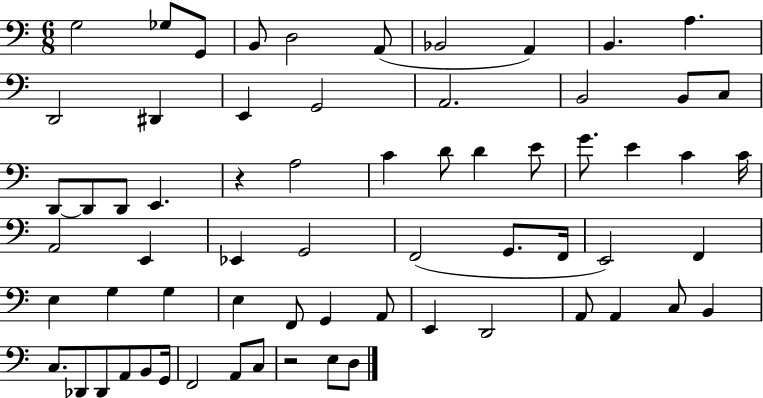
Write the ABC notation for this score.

X:1
T:
M:6/8
L:1/8
K:C clef=bass
G,4 _G, =G,, | B,, D,4 (A,, | _B,,4 A,,2) | B,,3 A,3 |
D,,4 ^D,,2 | E,,2 G,,4 | A,,6 | B,,4 B,, C, |
D,,- D,, D,, E,,3 | z2 A,4 | C2 D D2 E | G3/2 E2 C2 C/2 |
A,,4 E,,2 | _E,,2 G,,4 | (F,,4 G,,3/2 F,,/2 | E,,4) F,,2 |
E,2 G,2 G,2 | E,2 F,, G,,2 A,, | E,,2 D,,4 | A,, A,,2 C, B,,2 |
C,3/2 _D,, _D,, A,, B,, G,,/2 | F,,4 A,, C, | z4 E, D, |]